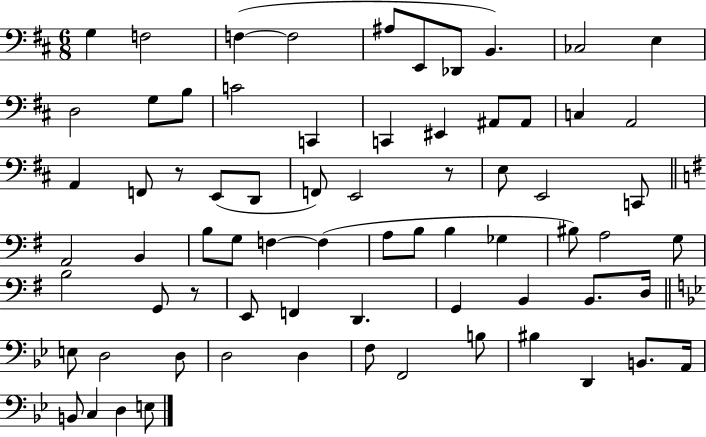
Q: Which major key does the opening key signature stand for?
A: D major